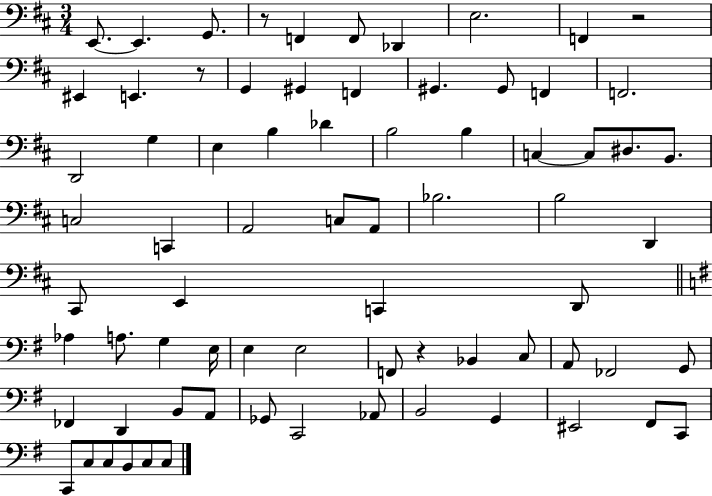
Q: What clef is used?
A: bass